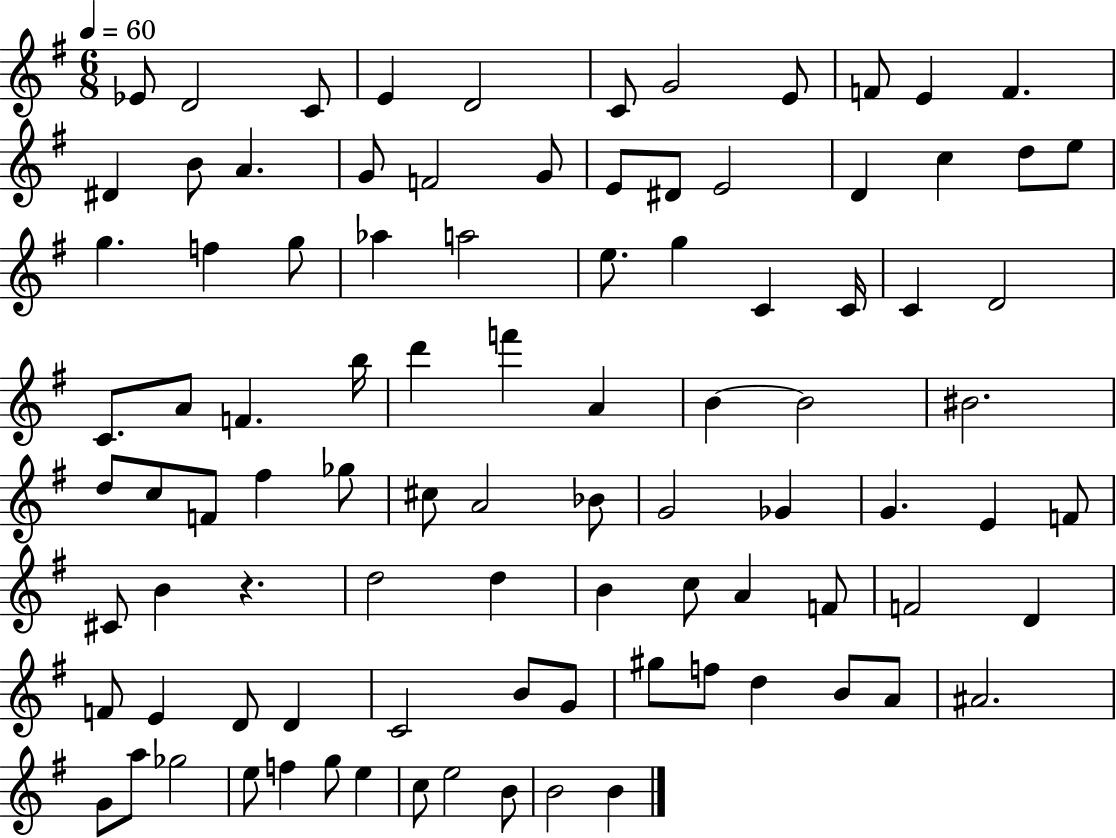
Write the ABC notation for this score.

X:1
T:
M:6/8
L:1/8
Q:1/4=60
K:G
_E D4 C | E2 D4 | C G4 E | =F E2 =F3 |
^D2 B A3 | G =F4 G | E ^D E4 | D2 c2 d e |
g3 =f2 g | _a2 =a4 | e3/2 g2 C2 C/2 | C2 D4 |
C3/2 A =F3 b/2 | d'2 =f'2 A2 | B2- B4 | ^B6 |
d c =F ^f2 _g | ^c A4 _B | G4 _G2 | G3 E2 =F |
^C B2 z3 | d4 d2 | B2 c A2 =F | =F4 D2 |
=F E2 D D2 | C4 B G | ^g =f d2 B A | ^A6 |
G a _g4 | e =f2 g e2 | c e4 B | B4 B2 |]